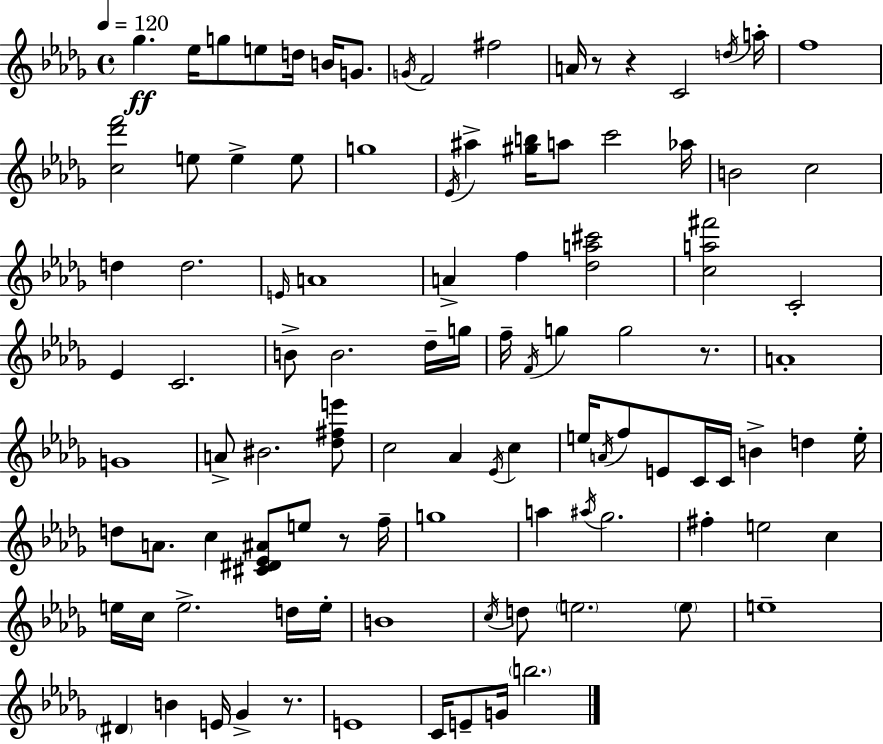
Gb5/q. Eb5/s G5/e E5/e D5/s B4/s G4/e. {G4/s} F4/h F#5/h A4/s R/e R/q C4/h {D5/s} A5/s F5/w [C5,Db6,F6]/h E5/e E5/q E5/e G5/w {Eb4/s} A#5/q [G#5,B5]/s A5/e C6/h Ab5/s B4/h C5/h D5/q D5/h. {E4/s} A4/w A4/q F5/q [Db5,A5,C#6]/h [C5,A5,F#6]/h C4/h Eb4/q C4/h. B4/e B4/h. Db5/s G5/s F5/s {F4/s} G5/q G5/h R/e. A4/w G4/w A4/e B#4/h. [Db5,F#5,E6]/e C5/h Ab4/q {Eb4/s} C5/q E5/s {A4/s} F5/e E4/e C4/s C4/s B4/q D5/q E5/s D5/e A4/e. C5/q [C#4,D#4,Eb4,A#4]/e E5/e R/e F5/s G5/w A5/q {A#5/s} Gb5/h. F#5/q E5/h C5/q E5/s C5/s E5/h. D5/s E5/s B4/w {C5/s} D5/e E5/h. E5/e E5/w D#4/q B4/q E4/s Gb4/q R/e. E4/w C4/s E4/e G4/s B5/h.